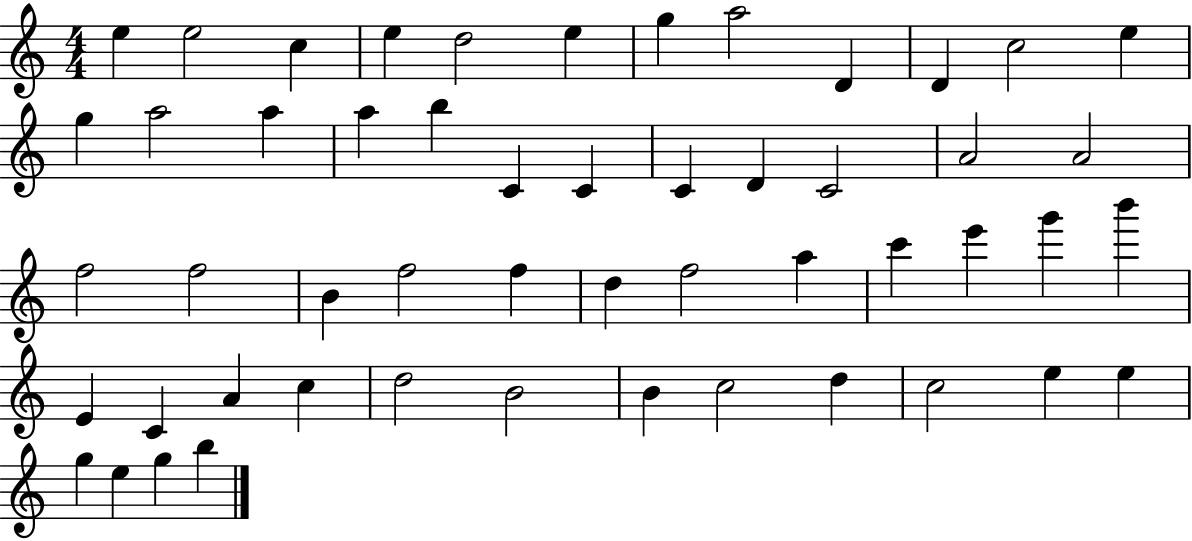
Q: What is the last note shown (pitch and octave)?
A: B5